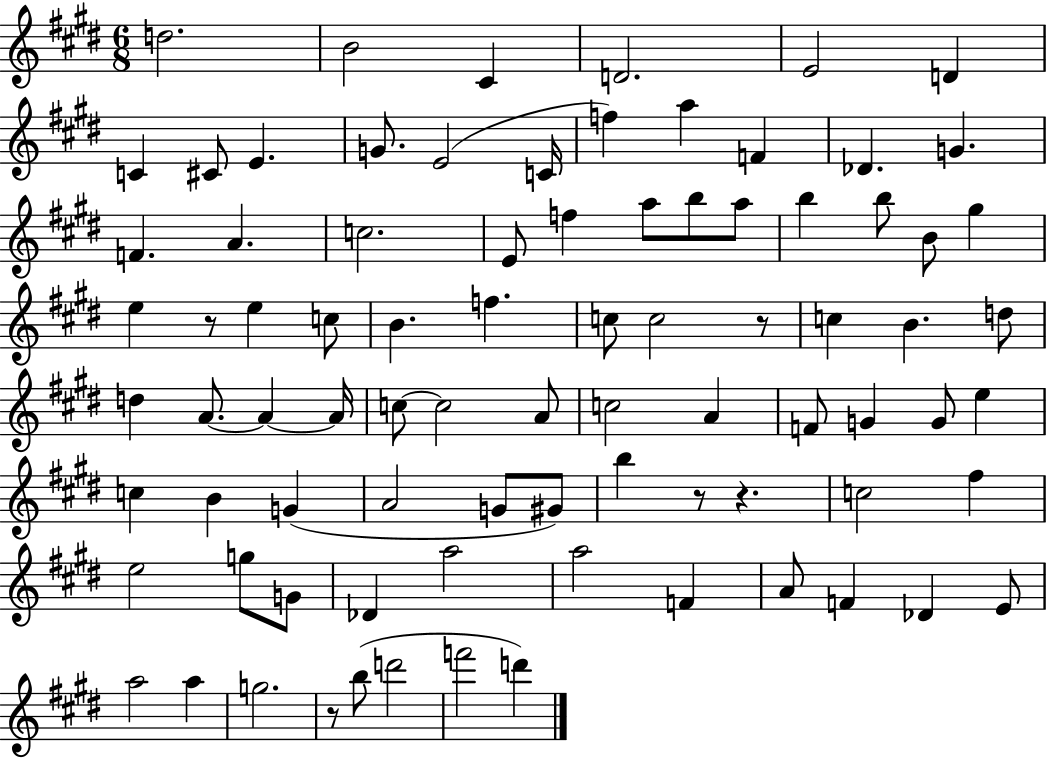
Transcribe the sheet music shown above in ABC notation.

X:1
T:
M:6/8
L:1/8
K:E
=d6 | B4 C2 | =D6 | E4 =D2 |
=C2 ^C E3 | =G3/2 (E4 =C/2 | =f2) a2 =F2 | _D3 =G3 |
=F3 A3 | =c6 | E =f2 a b a | b2 b B g2 |
e2 z e2 =c | B3 =f3 | =c =c4 z | =c2 B3 =d |
=d2 A3/2- A2- A/2 | =c- =c4 A | =c4 A2 | =F =G2 =G e2 |
=c2 B2 (=G2 | A4 =G ^G) | b2 z z3 | =c4 f2 |
e4 =g =G | _D2 a4 | a4 =F2 | A =F2 _D2 E |
a4 a2 | =g6 | z (b =d'4 | =f'4 =d'2) |]